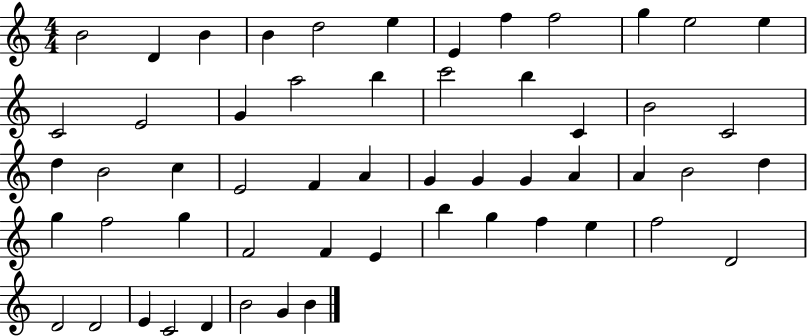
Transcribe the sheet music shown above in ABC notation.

X:1
T:
M:4/4
L:1/8
K:C
B4 D2 B2 | B2 d4 e2 | E2 f2 f4 | g2 e4 e2 |
C4 E4 | G2 a4 b2 | c'4 b2 C2 | B4 C4 |
d2 B4 c2 | E4 F2 A2 | G2 G2 G2 A2 | A2 B4 d2 |
g2 f4 g2 | F4 F2 E2 | b2 g2 f2 e2 | f4 D4 |
D4 D4 | E2 C4 D2 | B4 G2 B2 |]